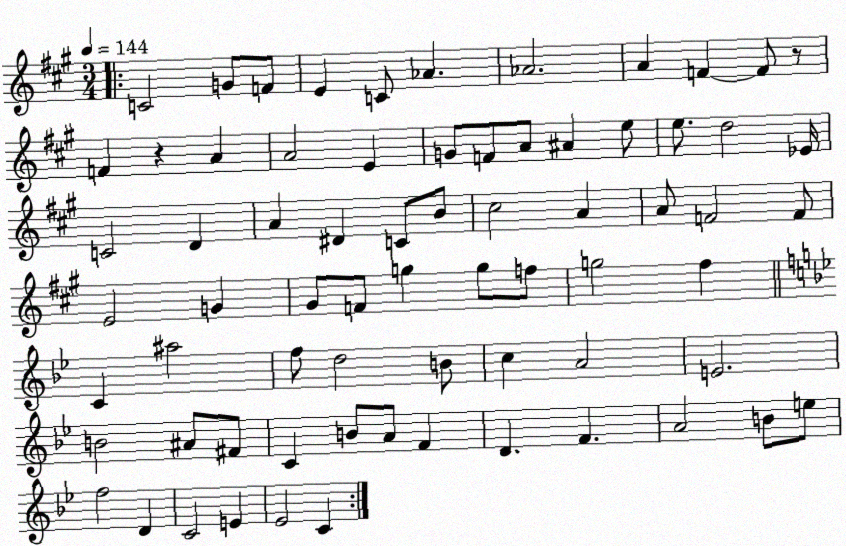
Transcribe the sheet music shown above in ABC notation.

X:1
T:
M:3/4
L:1/8
Q:1/4=144
K:A
|: =C4 =G =F | E2 =C _A3 | _A6 | A2 =F2- =F z |
=F2 z2 A2 | A4 E2 | =G =F A ^A2 e | e3/2 d4 _E/2 |
=C4 D2 | A2 ^D2 =C B | c4 A2 | A =F4 =F |
E4 =G2 | G =F =g2 =g =f | =g4 f2 ||
K:Bb
C2 ^a4 | f d4 =B | c2 A4 | =E6 |
=B4 ^A ^F | C2 =B A F2 | D3 F3 | A4 =B =e |
f4 D2 | C4 =E2 | E4 C2 :|